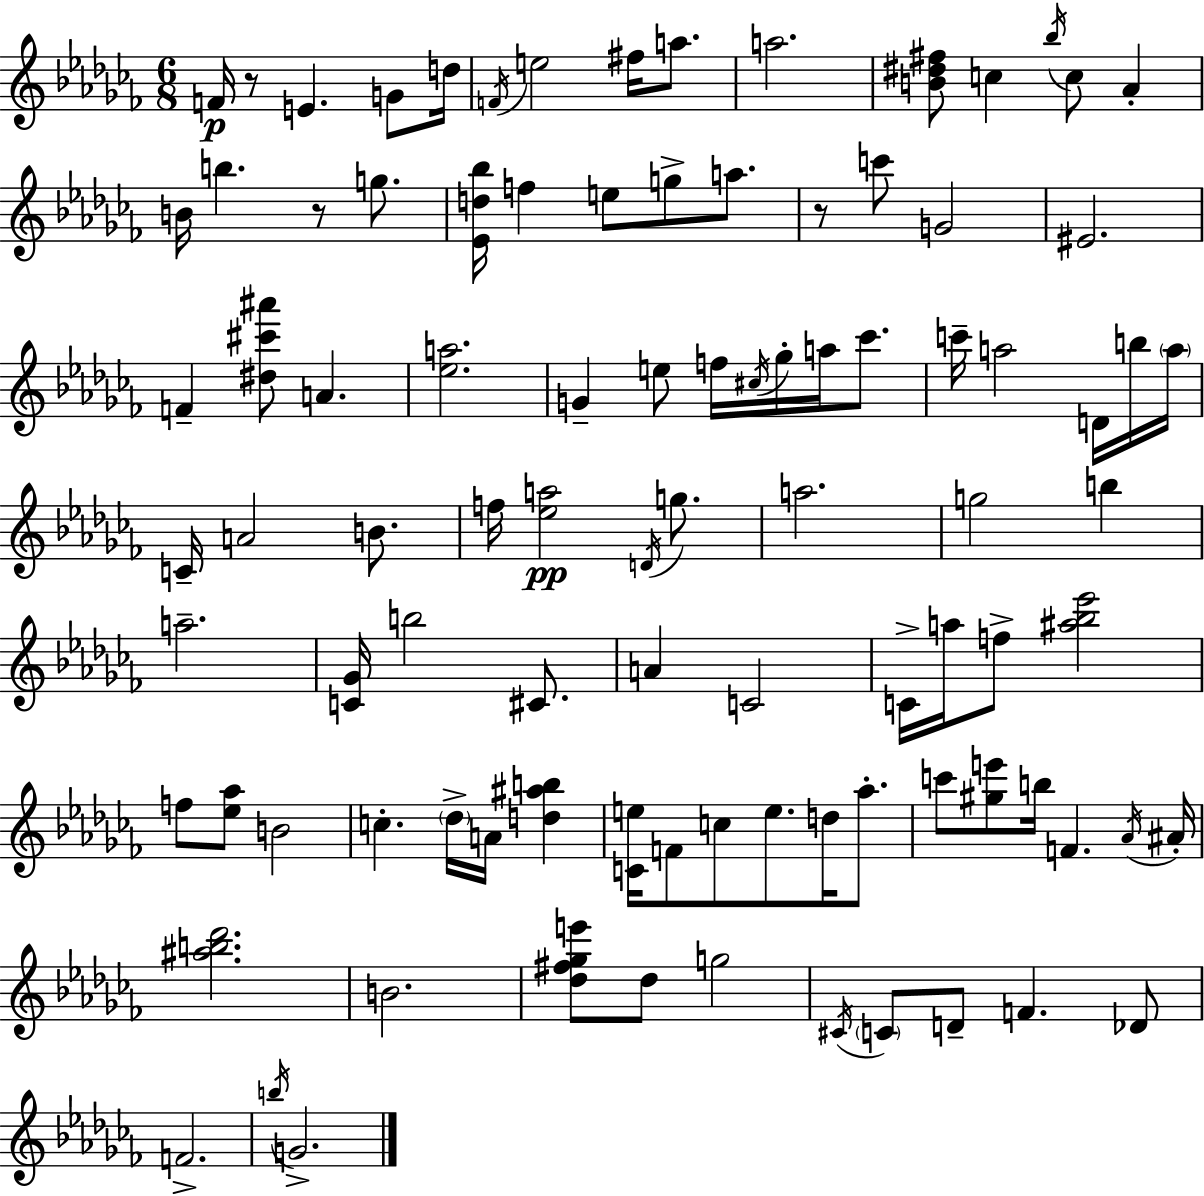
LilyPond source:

{
  \clef treble
  \numericTimeSignature
  \time 6/8
  \key aes \minor
  f'16\p r8 e'4. g'8 d''16 | \acciaccatura { f'16 } e''2 fis''16 a''8. | a''2. | <b' dis'' fis''>8 c''4 \acciaccatura { bes''16 } c''8 aes'4-. | \break b'16 b''4. r8 g''8. | <ees' d'' bes''>16 f''4 e''8 g''8-> a''8. | r8 c'''8 g'2 | eis'2. | \break f'4-- <dis'' cis''' ais'''>8 a'4. | <ees'' a''>2. | g'4-- e''8 f''16 \acciaccatura { cis''16 } ges''16-. a''16 ces'''8. | c'''16-- a''2 d'16 b''16 \parenthesize a''16 | \break c'16-- a'2 b'8. | f''16 <ees'' a''>2\pp \acciaccatura { d'16 } g''8. | a''2. | g''2 b''4 | \break a''2.-- | <c' ges'>16 b''2 cis'8. | a'4 c'2 | c'16-> a''16 f''8-> <ais'' bes'' ees'''>2 | \break f''8 <ees'' aes''>8 b'2 | c''4.-. \parenthesize des''16-> a'16 <d'' ais'' b''>4 | <c' e''>16 f'8 c''8 e''8. d''16 aes''8.-. | c'''8 <gis'' e'''>8 b''16 f'4. \acciaccatura { aes'16 } ais'16-. | \break <ais'' b'' des'''>2. | b'2. | <des'' fis'' ges'' e'''>8 des''8 g''2 | \acciaccatura { cis'16 } \parenthesize c'8 d'8-- f'4. des'8 | \break f'2.-> | \acciaccatura { b''16 } g'2.-> | \bar "|."
}